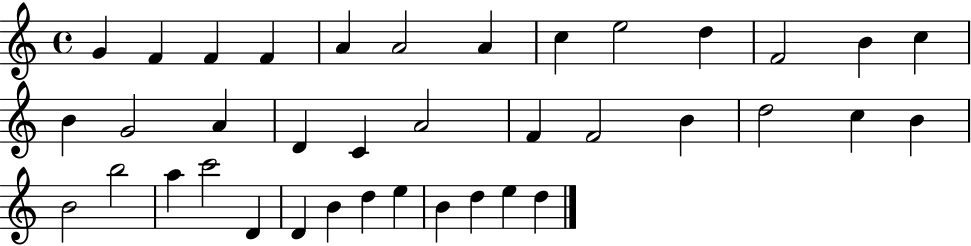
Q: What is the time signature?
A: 4/4